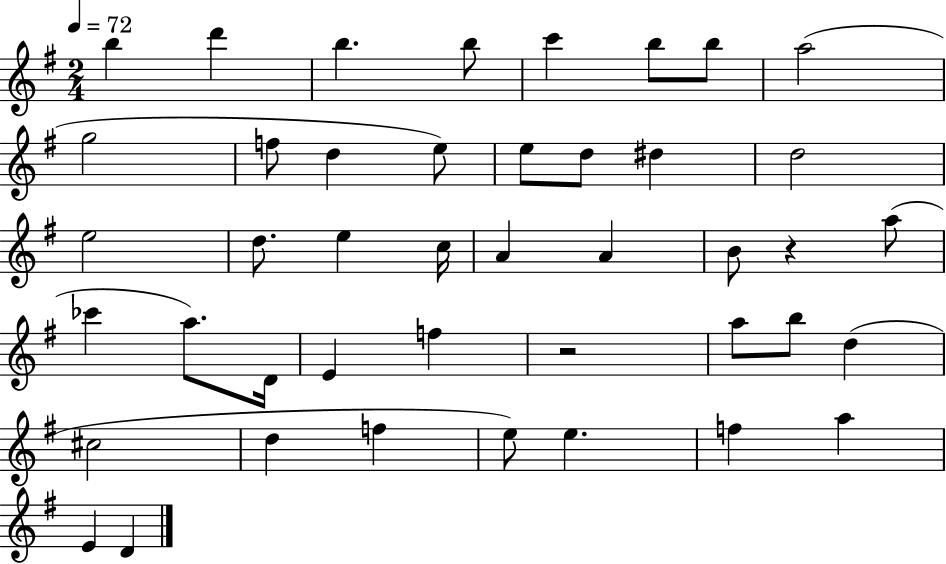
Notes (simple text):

B5/q D6/q B5/q. B5/e C6/q B5/e B5/e A5/h G5/h F5/e D5/q E5/e E5/e D5/e D#5/q D5/h E5/h D5/e. E5/q C5/s A4/q A4/q B4/e R/q A5/e Cb6/q A5/e. D4/s E4/q F5/q R/h A5/e B5/e D5/q C#5/h D5/q F5/q E5/e E5/q. F5/q A5/q E4/q D4/q